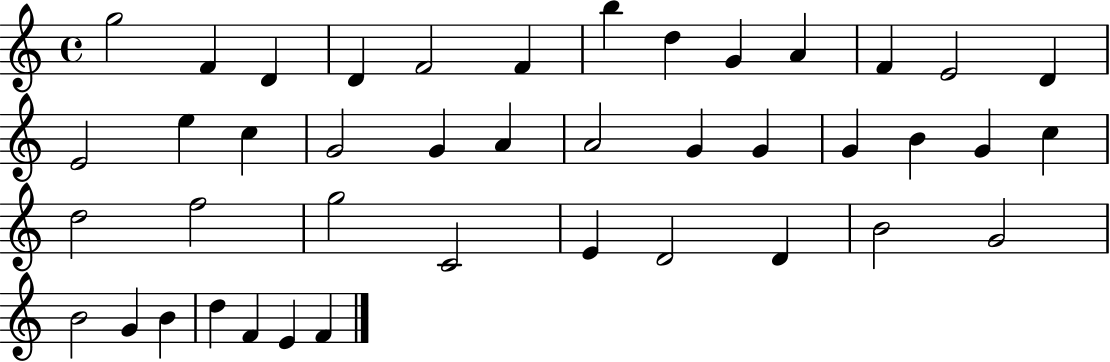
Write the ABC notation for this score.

X:1
T:
M:C
L:1/8
K:C
g4 F2 D2 | D2 F4 F2 | b2 d2 G2 A2 | F2 E4 D2 |
E4 e2 c2 | G4 G2 A2 | A4 G2 G2 | G2 B2 G2 c2 |
d4 f4 | g4 C4 | E2 D4 D2 | B4 G4 |
B4 G2 B2 | d2 F2 E2 F2 |]